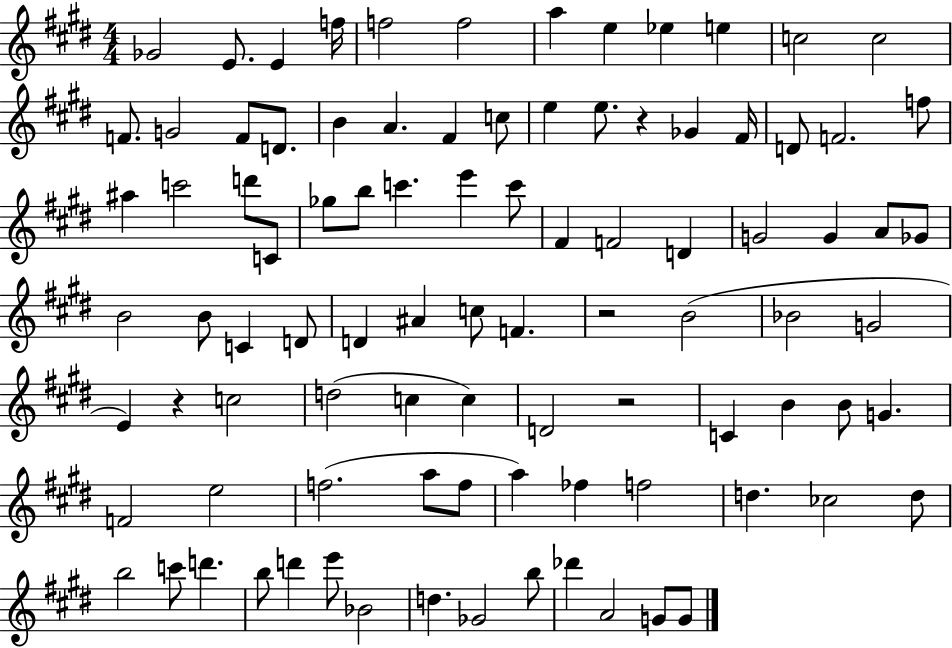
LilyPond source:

{
  \clef treble
  \numericTimeSignature
  \time 4/4
  \key e \major
  ges'2 e'8. e'4 f''16 | f''2 f''2 | a''4 e''4 ees''4 e''4 | c''2 c''2 | \break f'8. g'2 f'8 d'8. | b'4 a'4. fis'4 c''8 | e''4 e''8. r4 ges'4 fis'16 | d'8 f'2. f''8 | \break ais''4 c'''2 d'''8 c'8 | ges''8 b''8 c'''4. e'''4 c'''8 | fis'4 f'2 d'4 | g'2 g'4 a'8 ges'8 | \break b'2 b'8 c'4 d'8 | d'4 ais'4 c''8 f'4. | r2 b'2( | bes'2 g'2 | \break e'4) r4 c''2 | d''2( c''4 c''4) | d'2 r2 | c'4 b'4 b'8 g'4. | \break f'2 e''2 | f''2.( a''8 f''8 | a''4) fes''4 f''2 | d''4. ces''2 d''8 | \break b''2 c'''8 d'''4. | b''8 d'''4 e'''8 bes'2 | d''4. ges'2 b''8 | des'''4 a'2 g'8 g'8 | \break \bar "|."
}